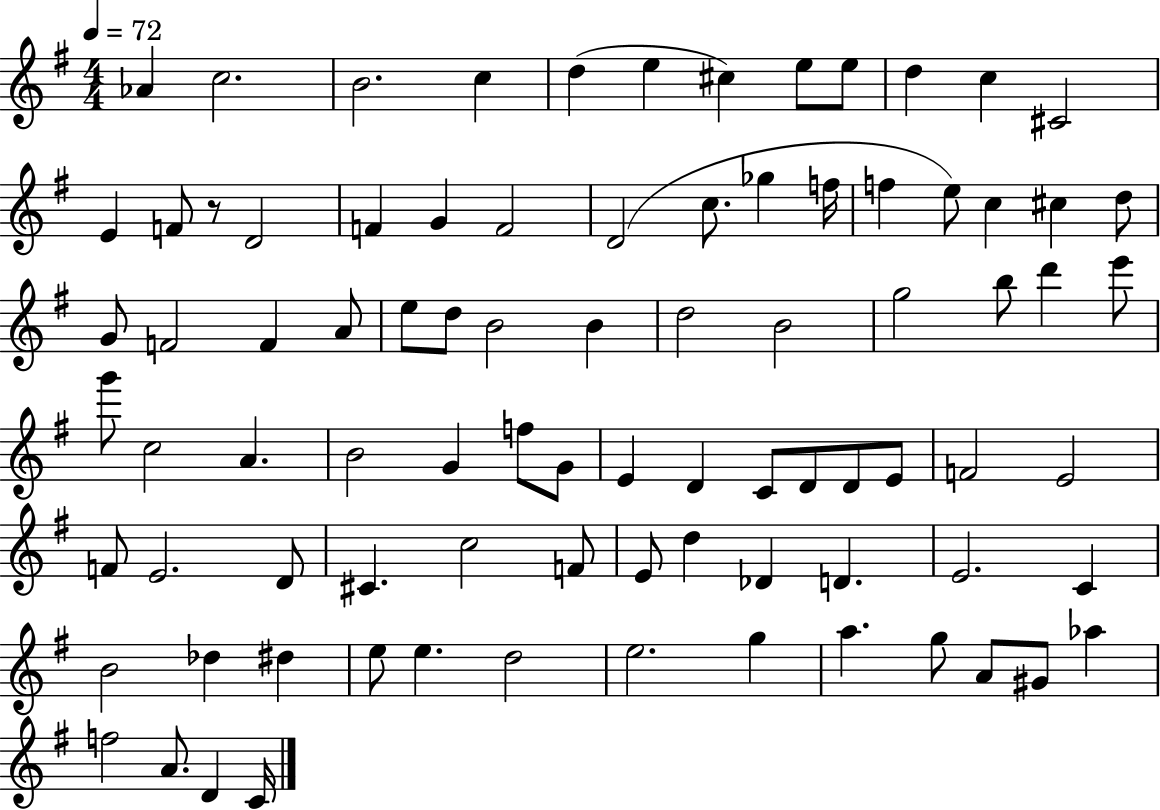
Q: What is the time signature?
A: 4/4